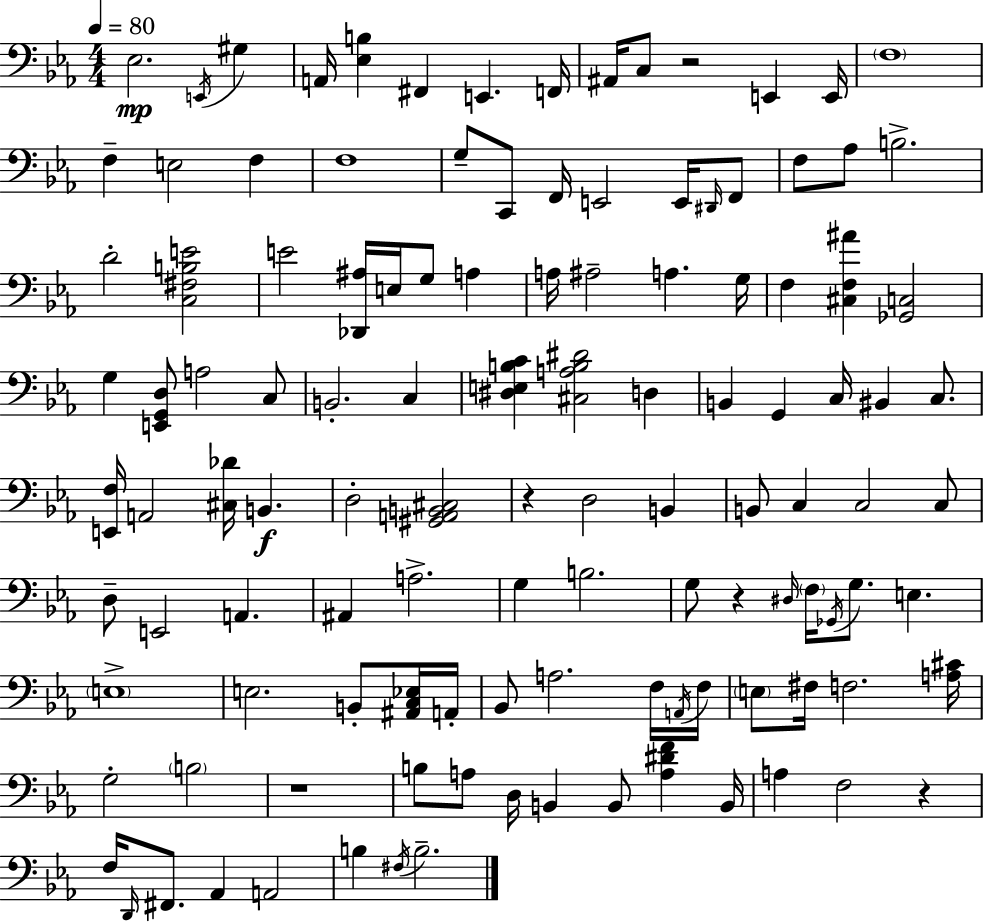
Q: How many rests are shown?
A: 5